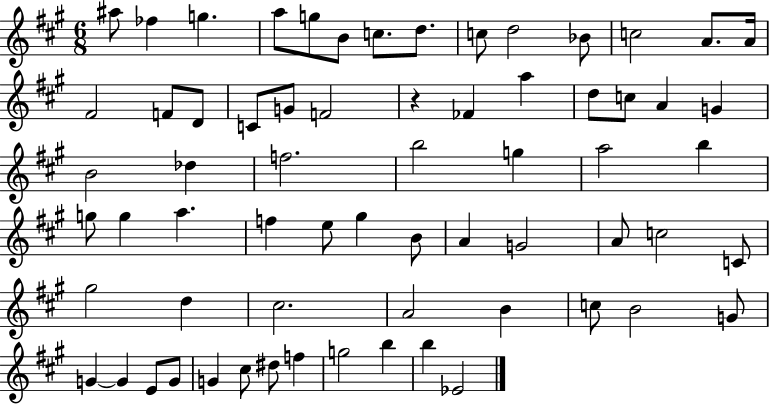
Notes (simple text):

A#5/e Fb5/q G5/q. A5/e G5/e B4/e C5/e. D5/e. C5/e D5/h Bb4/e C5/h A4/e. A4/s F#4/h F4/e D4/e C4/e G4/e F4/h R/q Fb4/q A5/q D5/e C5/e A4/q G4/q B4/h Db5/q F5/h. B5/h G5/q A5/h B5/q G5/e G5/q A5/q. F5/q E5/e G#5/q B4/e A4/q G4/h A4/e C5/h C4/e G#5/h D5/q C#5/h. A4/h B4/q C5/e B4/h G4/e G4/q G4/q E4/e G4/e G4/q C#5/e D#5/e F5/q G5/h B5/q B5/q Eb4/h